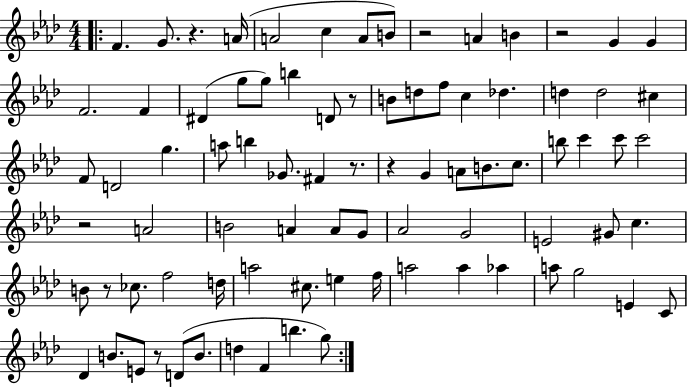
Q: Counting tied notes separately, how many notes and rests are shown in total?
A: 84